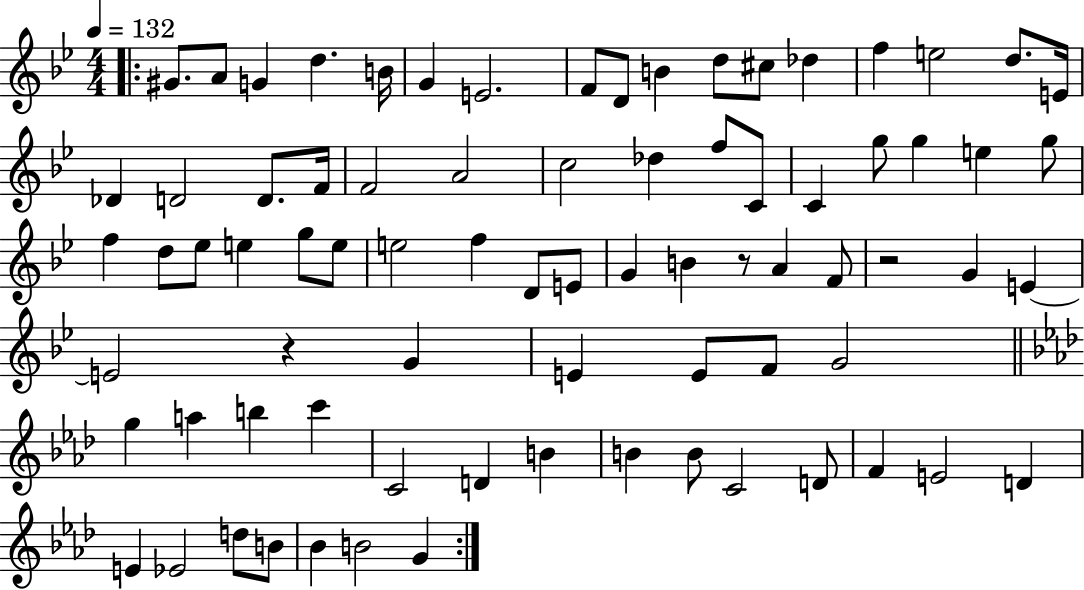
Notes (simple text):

G#4/e. A4/e G4/q D5/q. B4/s G4/q E4/h. F4/e D4/e B4/q D5/e C#5/e Db5/q F5/q E5/h D5/e. E4/s Db4/q D4/h D4/e. F4/s F4/h A4/h C5/h Db5/q F5/e C4/e C4/q G5/e G5/q E5/q G5/e F5/q D5/e Eb5/e E5/q G5/e E5/e E5/h F5/q D4/e E4/e G4/q B4/q R/e A4/q F4/e R/h G4/q E4/q E4/h R/q G4/q E4/q E4/e F4/e G4/h G5/q A5/q B5/q C6/q C4/h D4/q B4/q B4/q B4/e C4/h D4/e F4/q E4/h D4/q E4/q Eb4/h D5/e B4/e Bb4/q B4/h G4/q